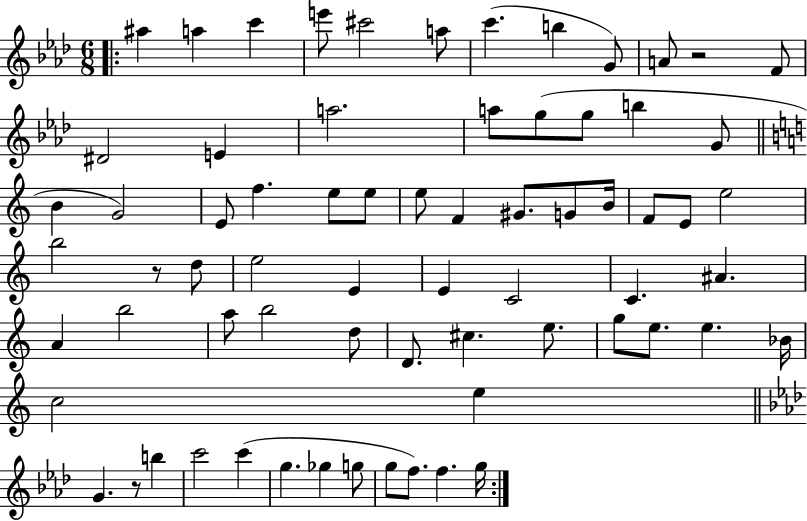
A#5/q A5/q C6/q E6/e C#6/h A5/e C6/q. B5/q G4/e A4/e R/h F4/e D#4/h E4/q A5/h. A5/e G5/e G5/e B5/q G4/e B4/q G4/h E4/e F5/q. E5/e E5/e E5/e F4/q G#4/e. G4/e B4/s F4/e E4/e E5/h B5/h R/e D5/e E5/h E4/q E4/q C4/h C4/q. A#4/q. A4/q B5/h A5/e B5/h D5/e D4/e. C#5/q. E5/e. G5/e E5/e. E5/q. Bb4/s C5/h E5/q G4/q. R/e B5/q C6/h C6/q G5/q. Gb5/q G5/e G5/e F5/e. F5/q. G5/s